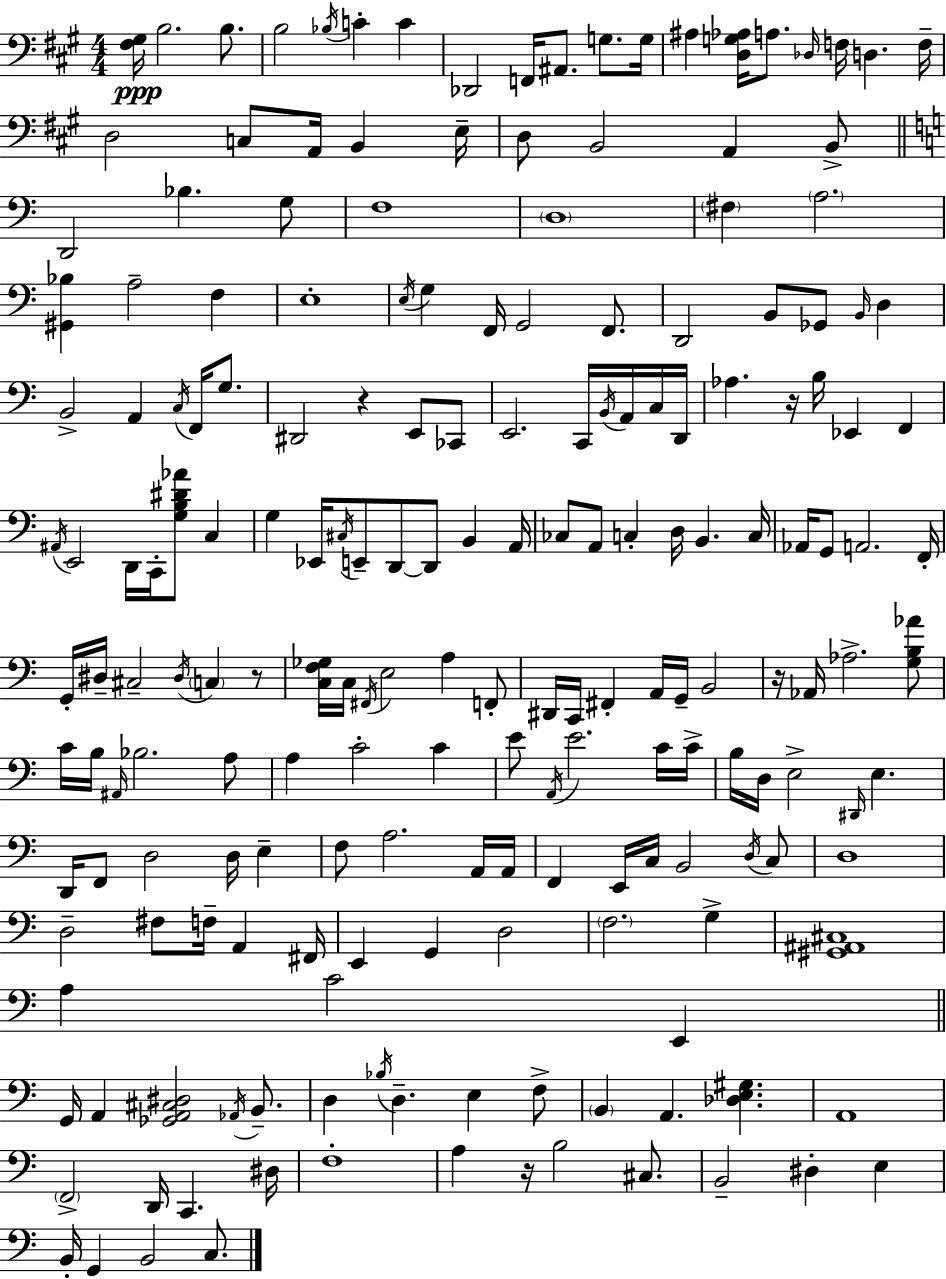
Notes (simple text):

[F#3,G#3]/s B3/h. B3/e. B3/h {Bb3/s} C4/q C4/q Db2/h F2/s A#2/e. G3/e. G3/s A#3/q [D3,G3,Ab3]/s A3/e. {Db3/s} F3/s D3/q. F3/s D3/h C3/e A2/s B2/q E3/s D3/e B2/h A2/q B2/e D2/h Bb3/q. G3/e F3/w D3/w F#3/q A3/h. [G#2,Bb3]/q A3/h F3/q E3/w {E3/s} G3/q F2/s G2/h F2/e. D2/h B2/e Gb2/e {B2/s} D3/q B2/h A2/q {C3/s} F2/s G3/e. D#2/h R/q E2/e Cb2/e E2/h. C2/s {B2/s} A2/s C3/s D2/s Ab3/q. R/s B3/s Eb2/q F2/q {A#2/s} E2/h D2/s C2/s [G3,B3,D#4,Ab4]/e C3/q G3/q Eb2/s {C#3/s} E2/e D2/e D2/e B2/q A2/s Cb3/e A2/e C3/q D3/s B2/q. C3/s Ab2/s G2/e A2/h. F2/s G2/s D#3/s C#3/h {D#3/s} C3/q R/e [C3,F3,Gb3]/s C3/s {F#2/s} E3/h A3/q F2/e D#2/s C2/s F#2/q A2/s G2/s B2/h R/s Ab2/s Ab3/h. [G3,B3,Ab4]/e C4/s B3/s {A#2/s} Bb3/h. A3/e A3/q C4/h C4/q E4/e {A2/s} E4/h. C4/s C4/s B3/s D3/s E3/h {D#2/s} E3/q. D2/s F2/e D3/h D3/s E3/q F3/e A3/h. A2/s A2/s F2/q E2/s C3/s B2/h {D3/s} C3/e D3/w D3/h F#3/e F3/s A2/q F#2/s E2/q G2/q D3/h F3/h. G3/q [G#2,A#2,C#3]/w A3/q C4/h E2/q G2/s A2/q [Gb2,A2,C#3,D#3]/h {Ab2/s} B2/e. D3/q {Bb3/s} D3/q. E3/q F3/e B2/q A2/q. [Db3,E3,G#3]/q. A2/w F2/h D2/s C2/q. D#3/s F3/w A3/q R/s B3/h C#3/e. B2/h D#3/q E3/q B2/s G2/q B2/h C3/e.